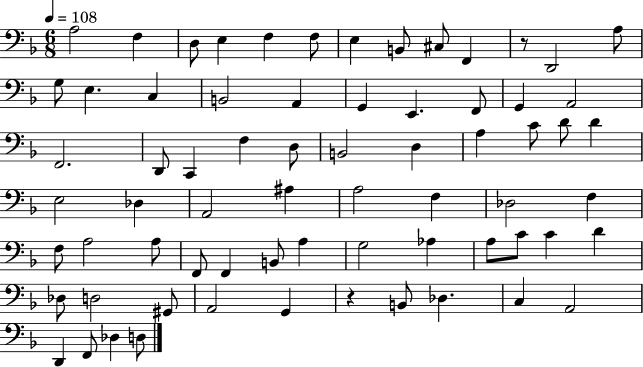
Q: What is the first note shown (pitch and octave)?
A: A3